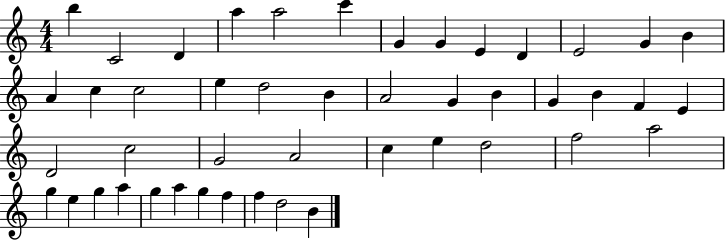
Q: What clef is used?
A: treble